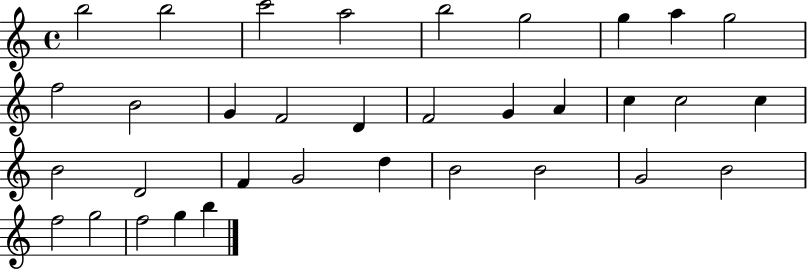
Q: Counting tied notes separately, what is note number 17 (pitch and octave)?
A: A4